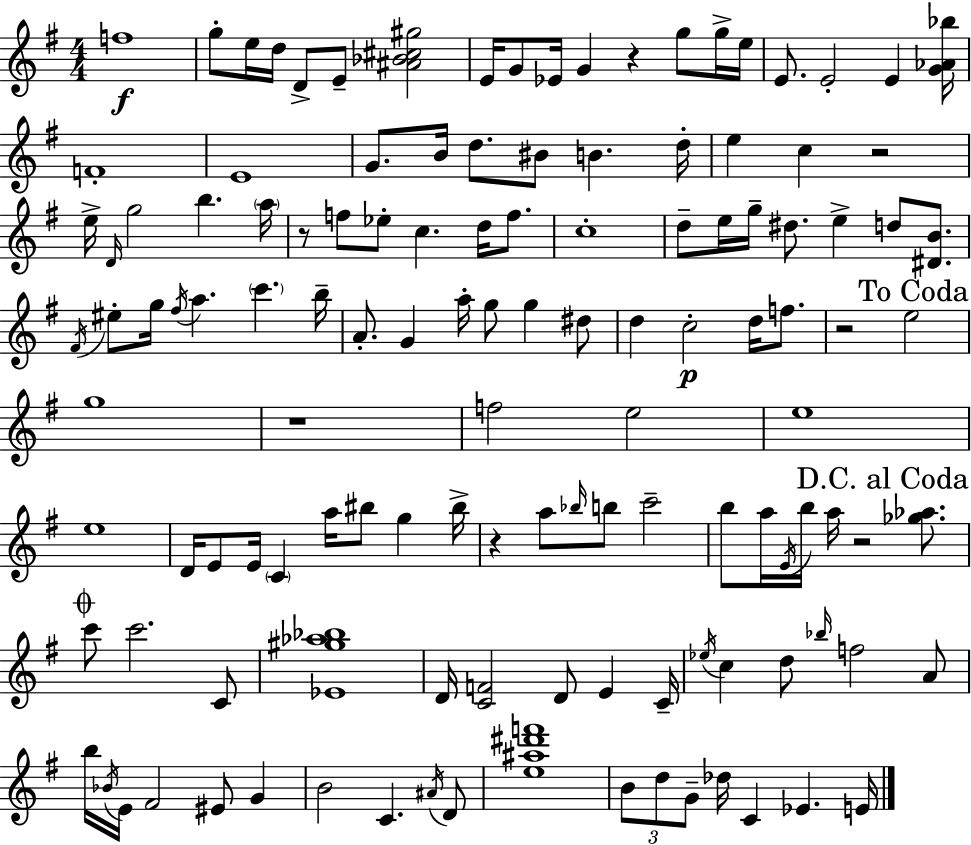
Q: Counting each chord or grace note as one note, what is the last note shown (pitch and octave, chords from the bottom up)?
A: E4